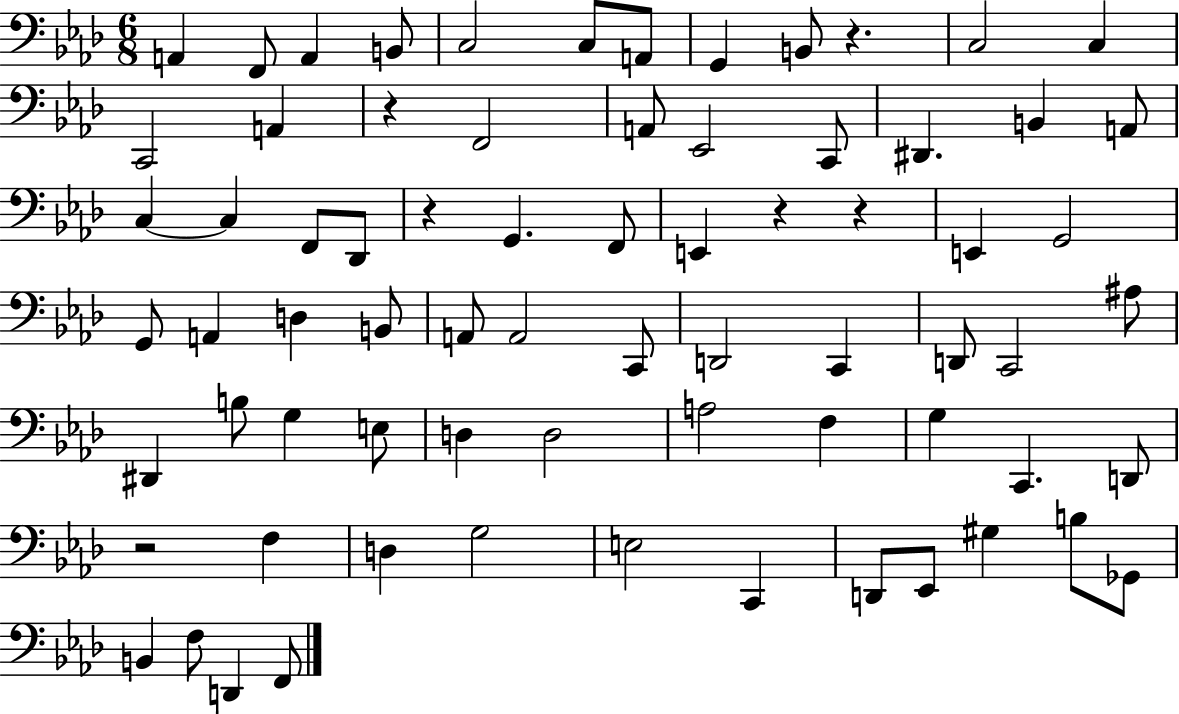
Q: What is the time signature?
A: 6/8